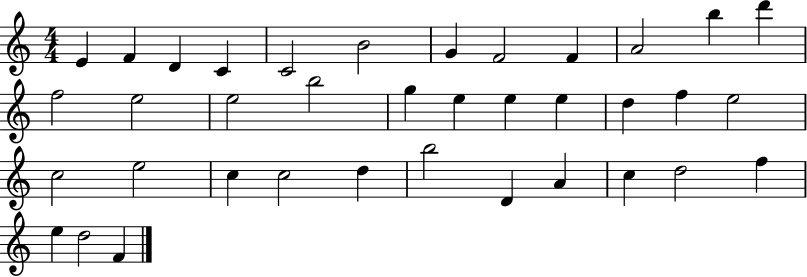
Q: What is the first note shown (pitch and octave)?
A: E4